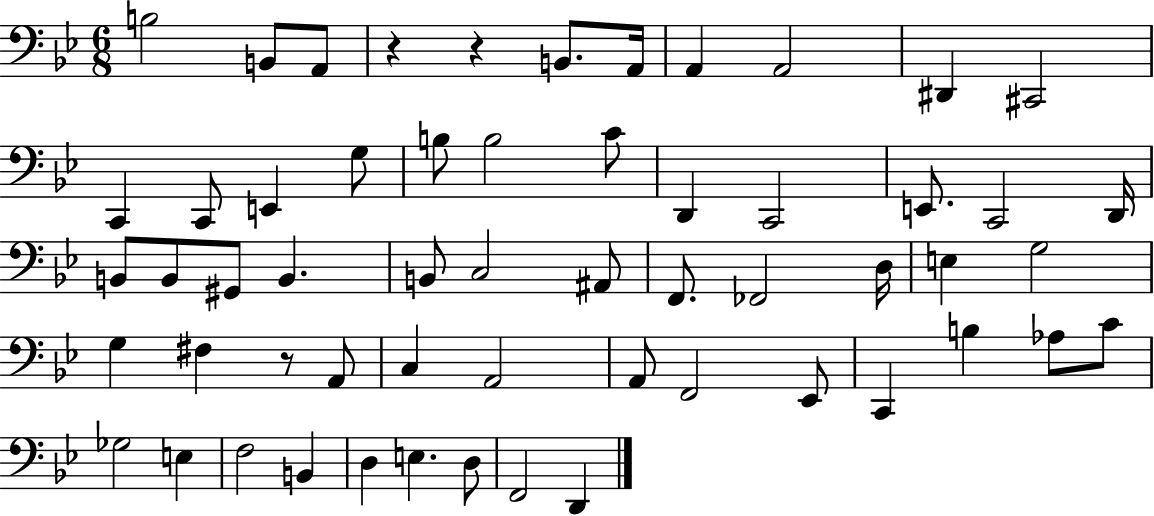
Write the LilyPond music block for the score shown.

{
  \clef bass
  \numericTimeSignature
  \time 6/8
  \key bes \major
  b2 b,8 a,8 | r4 r4 b,8. a,16 | a,4 a,2 | dis,4 cis,2 | \break c,4 c,8 e,4 g8 | b8 b2 c'8 | d,4 c,2 | e,8. c,2 d,16 | \break b,8 b,8 gis,8 b,4. | b,8 c2 ais,8 | f,8. fes,2 d16 | e4 g2 | \break g4 fis4 r8 a,8 | c4 a,2 | a,8 f,2 ees,8 | c,4 b4 aes8 c'8 | \break ges2 e4 | f2 b,4 | d4 e4. d8 | f,2 d,4 | \break \bar "|."
}